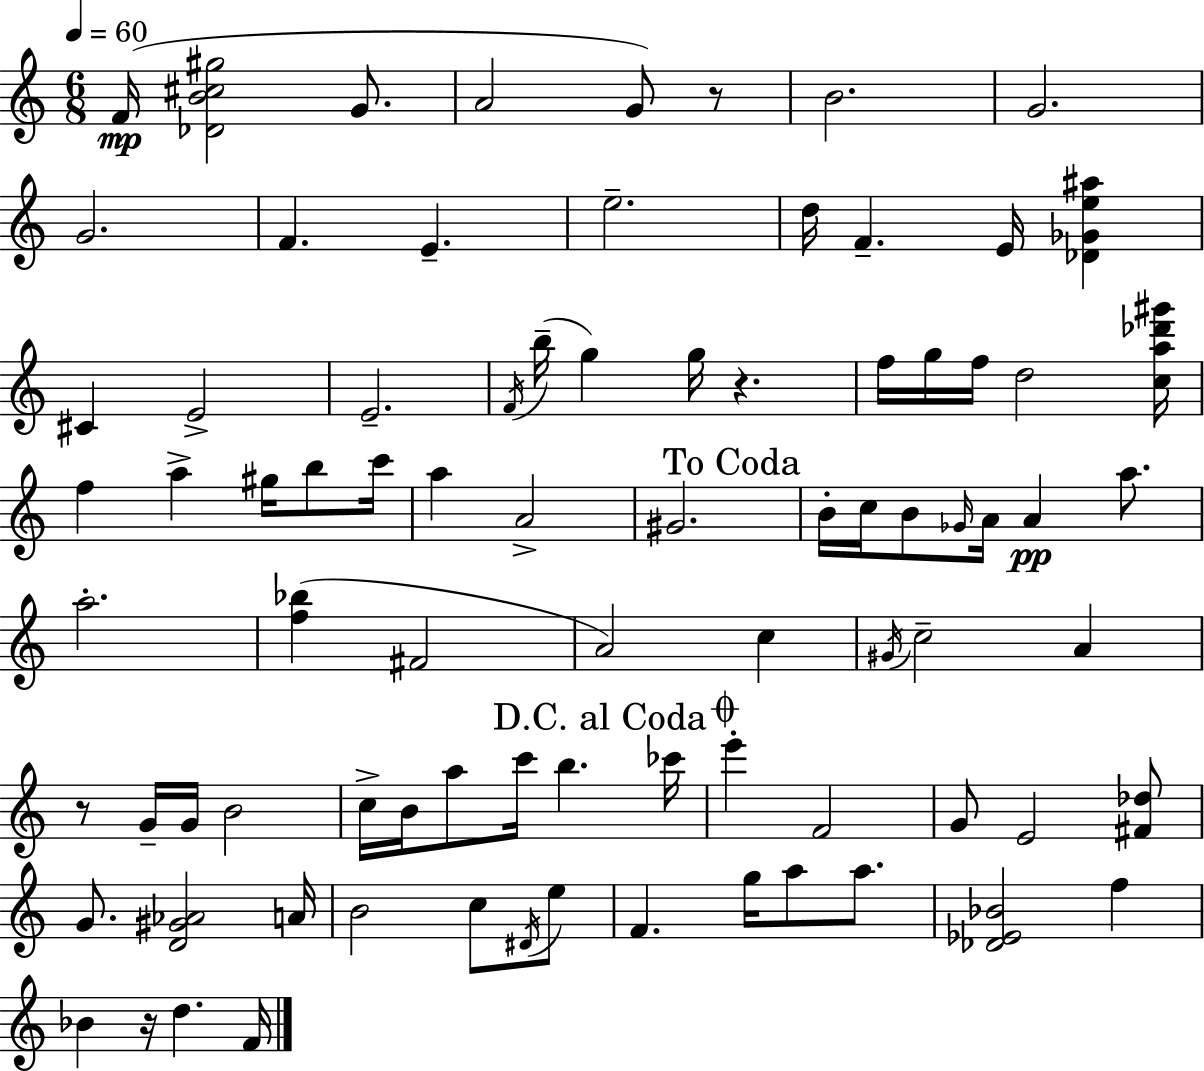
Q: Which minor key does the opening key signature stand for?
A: A minor